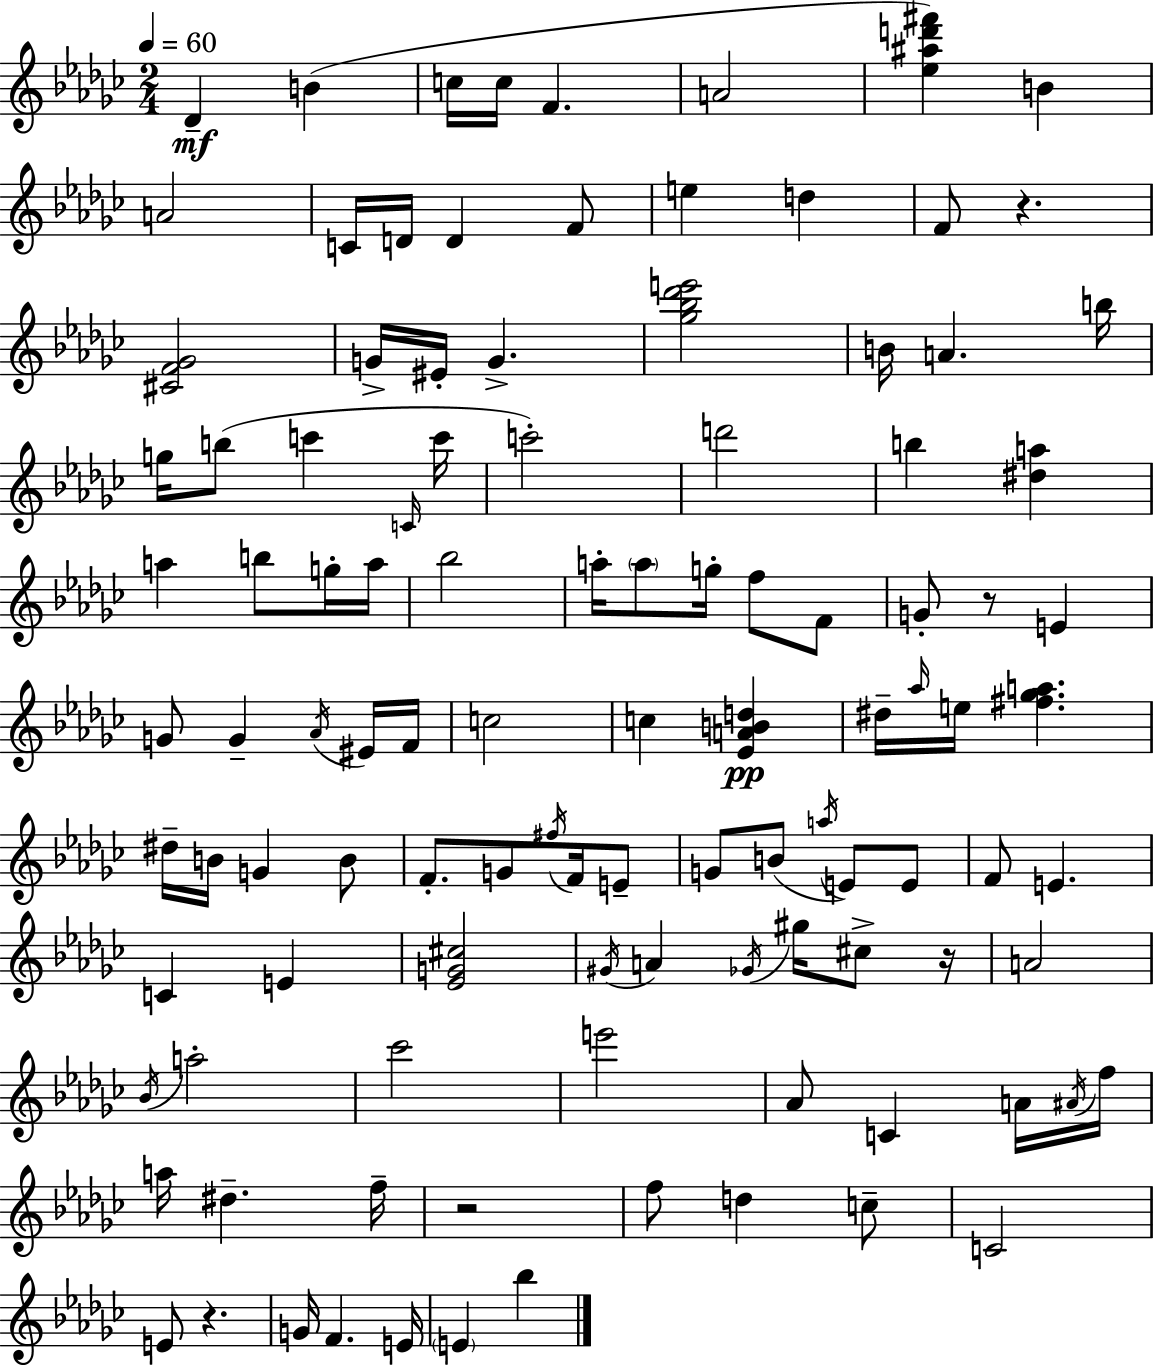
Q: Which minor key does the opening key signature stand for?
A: Eb minor